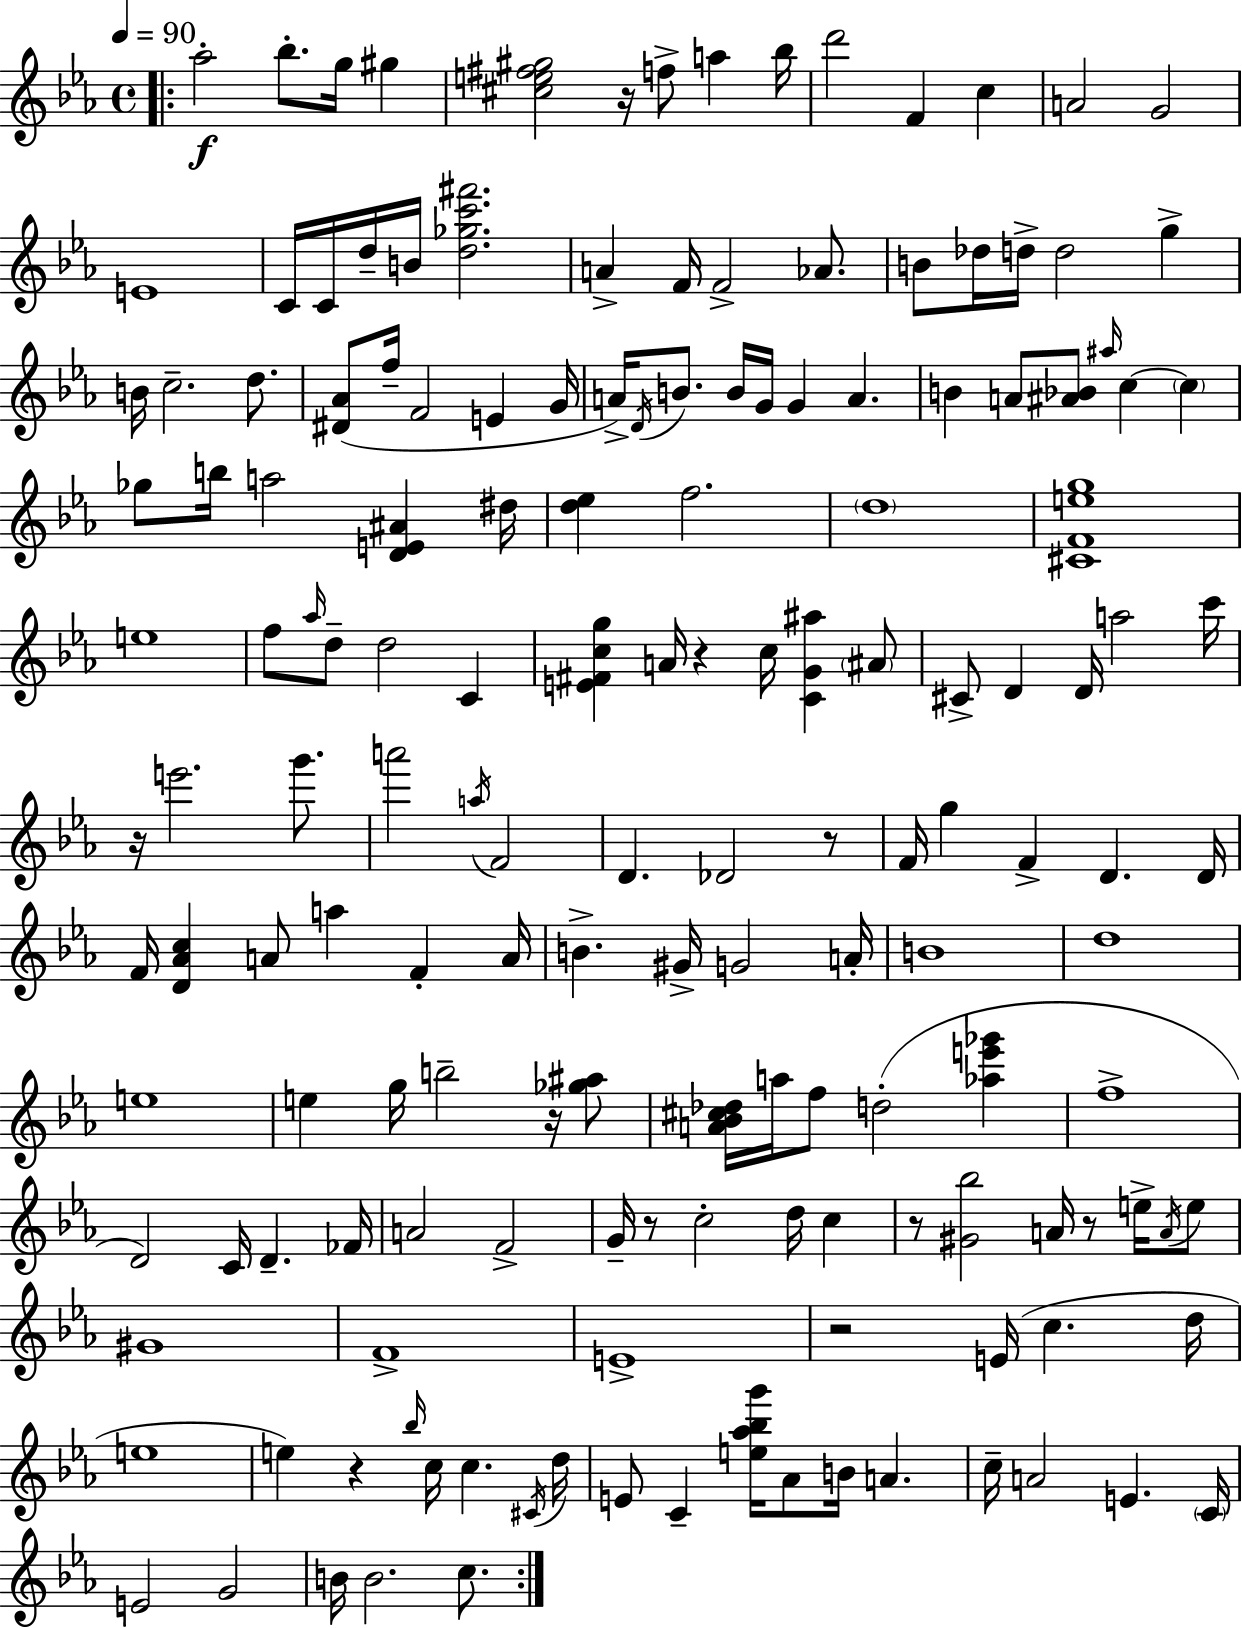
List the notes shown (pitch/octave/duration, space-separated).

Ab5/h Bb5/e. G5/s G#5/q [C#5,E5,F#5,G#5]/h R/s F5/e A5/q Bb5/s D6/h F4/q C5/q A4/h G4/h E4/w C4/s C4/s D5/s B4/s [D5,Gb5,C6,F#6]/h. A4/q F4/s F4/h Ab4/e. B4/e Db5/s D5/s D5/h G5/q B4/s C5/h. D5/e. [D#4,Ab4]/e F5/s F4/h E4/q G4/s A4/s {D4/s} B4/e. B4/s G4/s G4/q A4/q. B4/q A4/e [A#4,Bb4]/e {A#5/s} C5/q C5/q Gb5/e B5/s A5/h [D4,E4,A#4]/q D#5/s [D5,Eb5]/q F5/h. D5/w [C#4,F4,E5,G5]/w E5/w F5/e {Ab5/s} D5/e D5/h C4/q [E4,F#4,C5,G5]/q A4/s R/q C5/s [C4,G4,A#5]/q A#4/e C#4/e D4/q D4/s A5/h C6/s R/s E6/h. G6/e. A6/h {A5/s} F4/h D4/q. Db4/h R/e F4/s G5/q F4/q D4/q. D4/s F4/s [D4,Ab4,C5]/q A4/e A5/q F4/q A4/s B4/q. G#4/s G4/h A4/s B4/w D5/w E5/w E5/q G5/s B5/h R/s [Gb5,A#5]/e [A4,Bb4,C#5,Db5]/s A5/s F5/e D5/h [Ab5,E6,Gb6]/q F5/w D4/h C4/s D4/q. Fb4/s A4/h F4/h G4/s R/e C5/h D5/s C5/q R/e [G#4,Bb5]/h A4/s R/e E5/s {A4/s} E5/e G#4/w F4/w E4/w R/h E4/s C5/q. D5/s E5/w E5/q R/q {Bb5/s} C5/s C5/q. {C#4/s} D5/s E4/e C4/q [E5,Ab5,Bb5,G6]/s Ab4/e B4/s A4/q. C5/s A4/h E4/q. C4/s E4/h G4/h B4/s B4/h. C5/e.